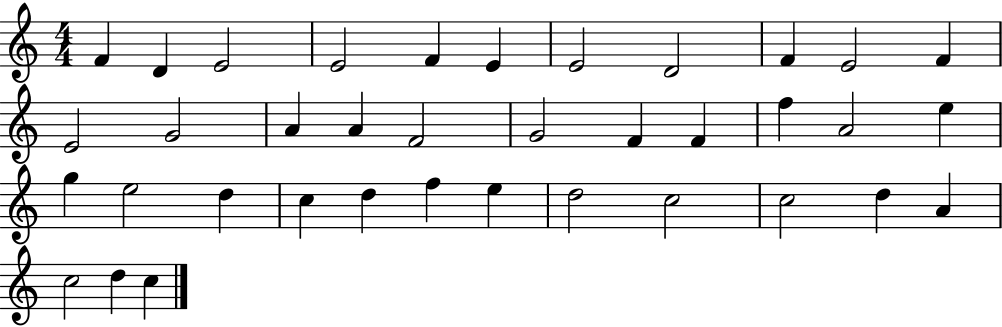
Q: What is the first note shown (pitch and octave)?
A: F4